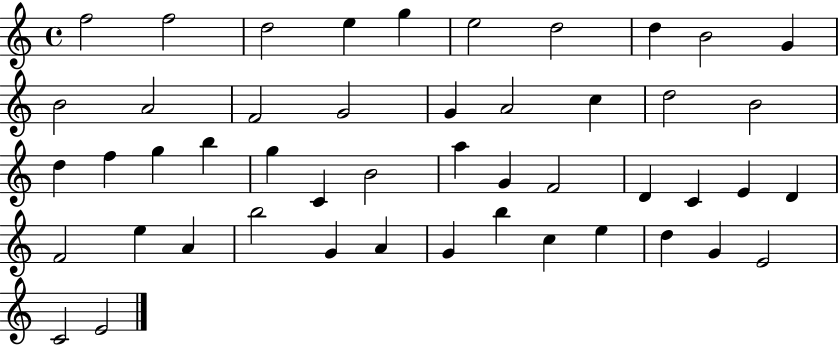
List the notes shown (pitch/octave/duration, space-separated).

F5/h F5/h D5/h E5/q G5/q E5/h D5/h D5/q B4/h G4/q B4/h A4/h F4/h G4/h G4/q A4/h C5/q D5/h B4/h D5/q F5/q G5/q B5/q G5/q C4/q B4/h A5/q G4/q F4/h D4/q C4/q E4/q D4/q F4/h E5/q A4/q B5/h G4/q A4/q G4/q B5/q C5/q E5/q D5/q G4/q E4/h C4/h E4/h